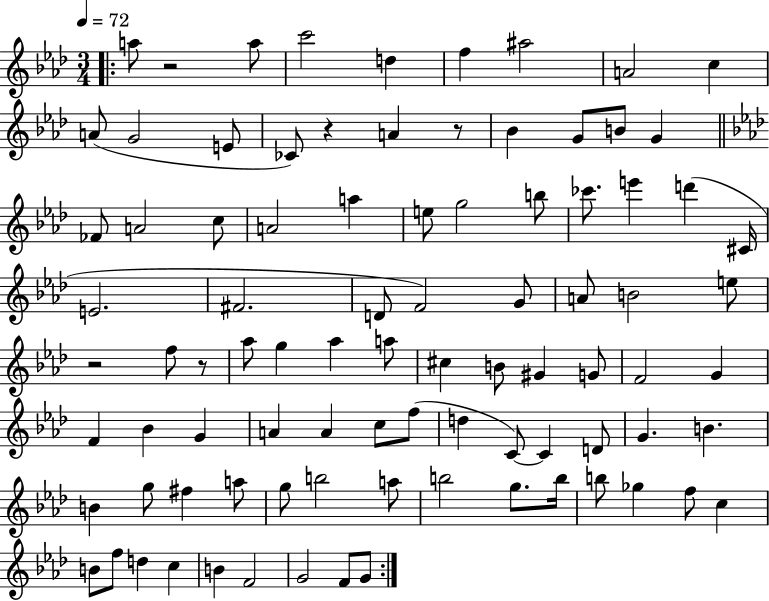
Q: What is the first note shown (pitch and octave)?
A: A5